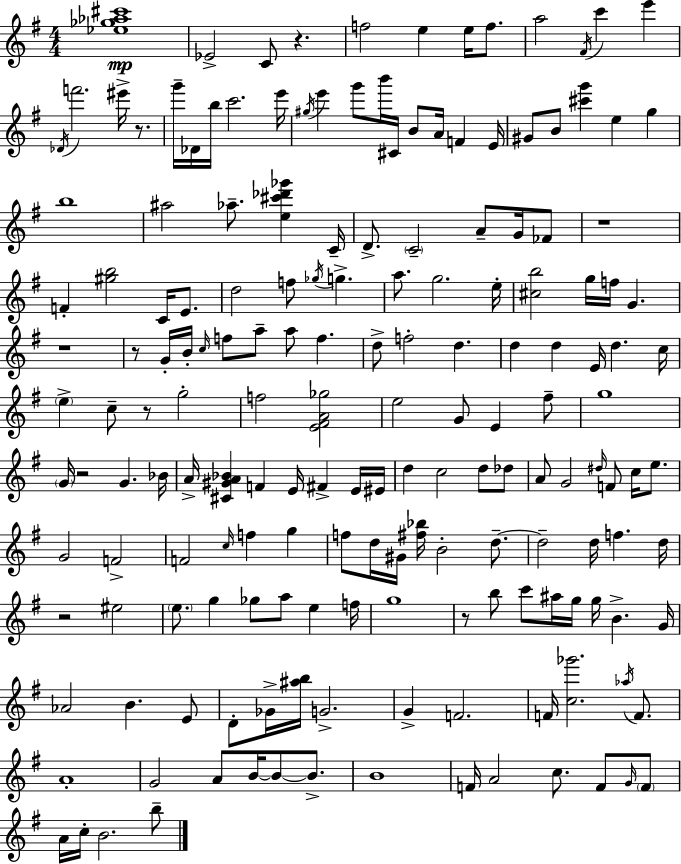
{
  \clef treble
  \numericTimeSignature
  \time 4/4
  \key g \major
  <ees'' ges'' aes'' cis'''>1\mp | ees'2-> c'8 r4. | f''2 e''4 e''16 f''8. | a''2 \acciaccatura { fis'16 } c'''4 e'''4 | \break \acciaccatura { des'16 } f'''2. eis'''16-> r8. | g'''16-- des'16 b''16 c'''2. e'''16 | \acciaccatura { gis''16 } e'''4 g'''8 b'''16 cis'16 b'8 a'16 f'4 e'16 | gis'8 b'8 <cis''' g'''>4 e''4 g''4 | \break b''1 | ais''2 aes''8.-- <e'' cis''' des''' ges'''>4 c'16-- | d'8.-> \parenthesize c'2-- a'8-- g'16 fes'8 | r1 | \break f'4-. <gis'' b''>2 c'16 e'8. | d''2 f''8 \acciaccatura { ges''16 } g''4.-> | a''8. g''2. e''16-. | <cis'' b''>2 g''16 f''16 g'4. | \break r1 | r8 g'16-. b'16-. \grace { c''16 } f''8 a''8-- a''8 f''4. | d''8-> f''2-. d''4. | d''4 d''4 e'16 d''4. c''16 | \break \parenthesize e''4-> c''8-- r8 g''2-. | f''2 <e' fis' a' ges''>2 | e''2 g'8 e'4 fis''8-- | g''1 | \break \parenthesize g'16 r2 g'4. bes'16 | a'16-> <cis' gis' a' bes'>4 f'4 e'16 fis'4-> e'16 eis'16 | d''4 c''2 d''8 des''8 | a'8 g'2 \grace { dis''16 } f'8 c''16 e''8. | \break g'2 f'2-> | f'2 \grace { c''16 } f''4 g''4 | f''8 d''16 gis'16 <fis'' bes''>16 b'2-. d''8.--~ | d''2-- d''16 f''4. d''16 | \break r2 eis''2 | \parenthesize e''8. g''4 ges''8 a''8 e''4 f''16 | g''1 | r8 b''8 c'''8 ais''16 g''16 g''16 b'4.-> g'16 | \break aes'2 b'4. e'8 | d'8-. ges'16-> <ais'' b''>16 g'2.-> | g'4-> f'2. | f'16 <c'' ges'''>2. \acciaccatura { aes''16 } f'8. | \break a'1-. | g'2 a'8 b'16~ b'8~ b'8.-> | b'1 | f'16 a'2 c''8. f'8 \grace { g'16 } \parenthesize f'8 | \break a'16 c''16-. b'2. b''8-- | \bar "|."
}